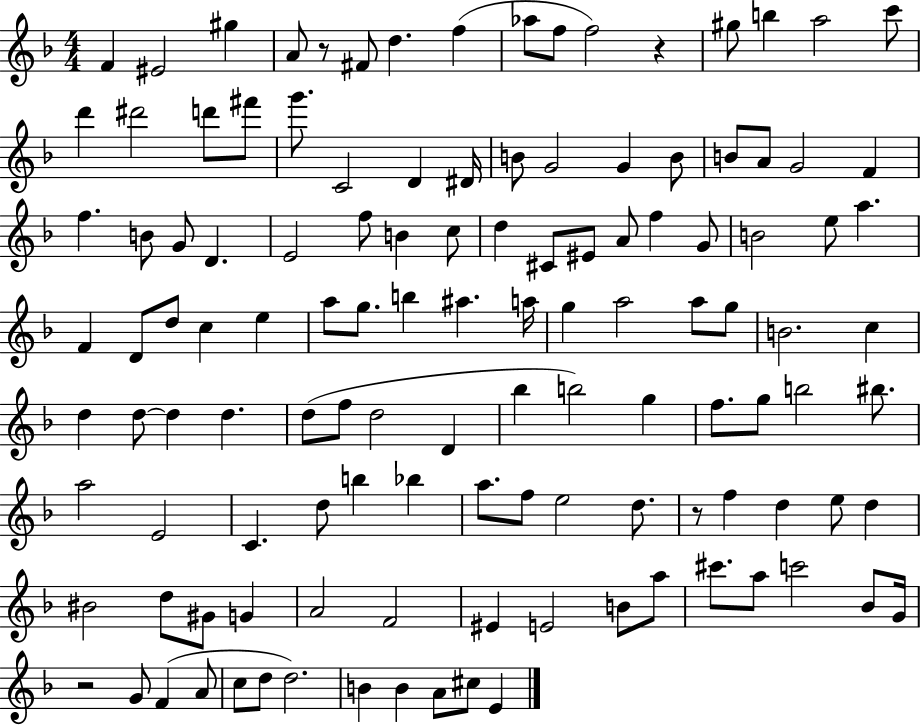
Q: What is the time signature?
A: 4/4